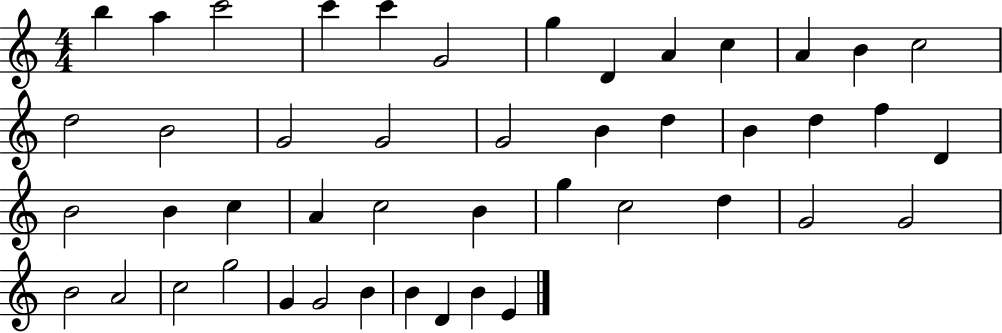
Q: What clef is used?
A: treble